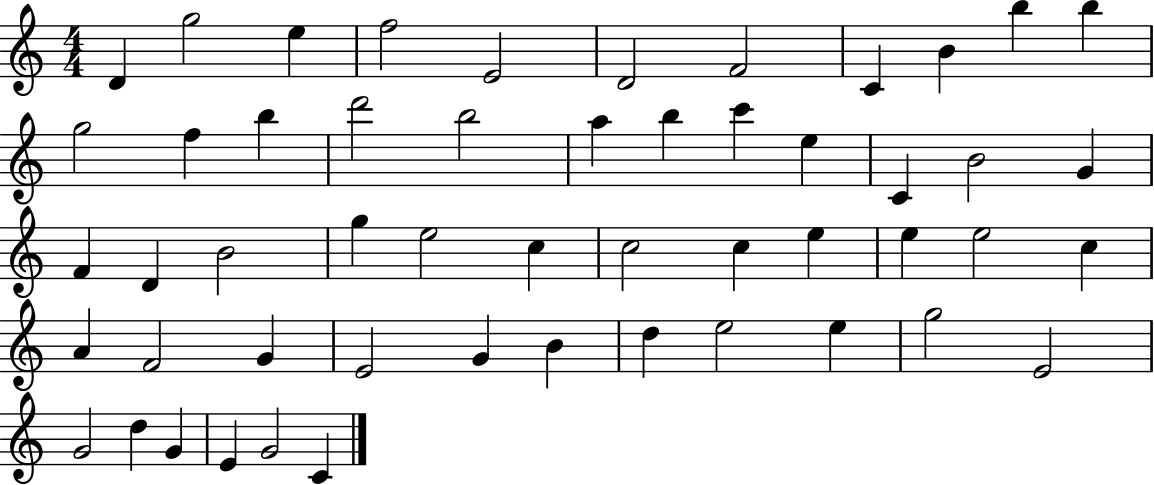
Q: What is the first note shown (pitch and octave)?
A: D4